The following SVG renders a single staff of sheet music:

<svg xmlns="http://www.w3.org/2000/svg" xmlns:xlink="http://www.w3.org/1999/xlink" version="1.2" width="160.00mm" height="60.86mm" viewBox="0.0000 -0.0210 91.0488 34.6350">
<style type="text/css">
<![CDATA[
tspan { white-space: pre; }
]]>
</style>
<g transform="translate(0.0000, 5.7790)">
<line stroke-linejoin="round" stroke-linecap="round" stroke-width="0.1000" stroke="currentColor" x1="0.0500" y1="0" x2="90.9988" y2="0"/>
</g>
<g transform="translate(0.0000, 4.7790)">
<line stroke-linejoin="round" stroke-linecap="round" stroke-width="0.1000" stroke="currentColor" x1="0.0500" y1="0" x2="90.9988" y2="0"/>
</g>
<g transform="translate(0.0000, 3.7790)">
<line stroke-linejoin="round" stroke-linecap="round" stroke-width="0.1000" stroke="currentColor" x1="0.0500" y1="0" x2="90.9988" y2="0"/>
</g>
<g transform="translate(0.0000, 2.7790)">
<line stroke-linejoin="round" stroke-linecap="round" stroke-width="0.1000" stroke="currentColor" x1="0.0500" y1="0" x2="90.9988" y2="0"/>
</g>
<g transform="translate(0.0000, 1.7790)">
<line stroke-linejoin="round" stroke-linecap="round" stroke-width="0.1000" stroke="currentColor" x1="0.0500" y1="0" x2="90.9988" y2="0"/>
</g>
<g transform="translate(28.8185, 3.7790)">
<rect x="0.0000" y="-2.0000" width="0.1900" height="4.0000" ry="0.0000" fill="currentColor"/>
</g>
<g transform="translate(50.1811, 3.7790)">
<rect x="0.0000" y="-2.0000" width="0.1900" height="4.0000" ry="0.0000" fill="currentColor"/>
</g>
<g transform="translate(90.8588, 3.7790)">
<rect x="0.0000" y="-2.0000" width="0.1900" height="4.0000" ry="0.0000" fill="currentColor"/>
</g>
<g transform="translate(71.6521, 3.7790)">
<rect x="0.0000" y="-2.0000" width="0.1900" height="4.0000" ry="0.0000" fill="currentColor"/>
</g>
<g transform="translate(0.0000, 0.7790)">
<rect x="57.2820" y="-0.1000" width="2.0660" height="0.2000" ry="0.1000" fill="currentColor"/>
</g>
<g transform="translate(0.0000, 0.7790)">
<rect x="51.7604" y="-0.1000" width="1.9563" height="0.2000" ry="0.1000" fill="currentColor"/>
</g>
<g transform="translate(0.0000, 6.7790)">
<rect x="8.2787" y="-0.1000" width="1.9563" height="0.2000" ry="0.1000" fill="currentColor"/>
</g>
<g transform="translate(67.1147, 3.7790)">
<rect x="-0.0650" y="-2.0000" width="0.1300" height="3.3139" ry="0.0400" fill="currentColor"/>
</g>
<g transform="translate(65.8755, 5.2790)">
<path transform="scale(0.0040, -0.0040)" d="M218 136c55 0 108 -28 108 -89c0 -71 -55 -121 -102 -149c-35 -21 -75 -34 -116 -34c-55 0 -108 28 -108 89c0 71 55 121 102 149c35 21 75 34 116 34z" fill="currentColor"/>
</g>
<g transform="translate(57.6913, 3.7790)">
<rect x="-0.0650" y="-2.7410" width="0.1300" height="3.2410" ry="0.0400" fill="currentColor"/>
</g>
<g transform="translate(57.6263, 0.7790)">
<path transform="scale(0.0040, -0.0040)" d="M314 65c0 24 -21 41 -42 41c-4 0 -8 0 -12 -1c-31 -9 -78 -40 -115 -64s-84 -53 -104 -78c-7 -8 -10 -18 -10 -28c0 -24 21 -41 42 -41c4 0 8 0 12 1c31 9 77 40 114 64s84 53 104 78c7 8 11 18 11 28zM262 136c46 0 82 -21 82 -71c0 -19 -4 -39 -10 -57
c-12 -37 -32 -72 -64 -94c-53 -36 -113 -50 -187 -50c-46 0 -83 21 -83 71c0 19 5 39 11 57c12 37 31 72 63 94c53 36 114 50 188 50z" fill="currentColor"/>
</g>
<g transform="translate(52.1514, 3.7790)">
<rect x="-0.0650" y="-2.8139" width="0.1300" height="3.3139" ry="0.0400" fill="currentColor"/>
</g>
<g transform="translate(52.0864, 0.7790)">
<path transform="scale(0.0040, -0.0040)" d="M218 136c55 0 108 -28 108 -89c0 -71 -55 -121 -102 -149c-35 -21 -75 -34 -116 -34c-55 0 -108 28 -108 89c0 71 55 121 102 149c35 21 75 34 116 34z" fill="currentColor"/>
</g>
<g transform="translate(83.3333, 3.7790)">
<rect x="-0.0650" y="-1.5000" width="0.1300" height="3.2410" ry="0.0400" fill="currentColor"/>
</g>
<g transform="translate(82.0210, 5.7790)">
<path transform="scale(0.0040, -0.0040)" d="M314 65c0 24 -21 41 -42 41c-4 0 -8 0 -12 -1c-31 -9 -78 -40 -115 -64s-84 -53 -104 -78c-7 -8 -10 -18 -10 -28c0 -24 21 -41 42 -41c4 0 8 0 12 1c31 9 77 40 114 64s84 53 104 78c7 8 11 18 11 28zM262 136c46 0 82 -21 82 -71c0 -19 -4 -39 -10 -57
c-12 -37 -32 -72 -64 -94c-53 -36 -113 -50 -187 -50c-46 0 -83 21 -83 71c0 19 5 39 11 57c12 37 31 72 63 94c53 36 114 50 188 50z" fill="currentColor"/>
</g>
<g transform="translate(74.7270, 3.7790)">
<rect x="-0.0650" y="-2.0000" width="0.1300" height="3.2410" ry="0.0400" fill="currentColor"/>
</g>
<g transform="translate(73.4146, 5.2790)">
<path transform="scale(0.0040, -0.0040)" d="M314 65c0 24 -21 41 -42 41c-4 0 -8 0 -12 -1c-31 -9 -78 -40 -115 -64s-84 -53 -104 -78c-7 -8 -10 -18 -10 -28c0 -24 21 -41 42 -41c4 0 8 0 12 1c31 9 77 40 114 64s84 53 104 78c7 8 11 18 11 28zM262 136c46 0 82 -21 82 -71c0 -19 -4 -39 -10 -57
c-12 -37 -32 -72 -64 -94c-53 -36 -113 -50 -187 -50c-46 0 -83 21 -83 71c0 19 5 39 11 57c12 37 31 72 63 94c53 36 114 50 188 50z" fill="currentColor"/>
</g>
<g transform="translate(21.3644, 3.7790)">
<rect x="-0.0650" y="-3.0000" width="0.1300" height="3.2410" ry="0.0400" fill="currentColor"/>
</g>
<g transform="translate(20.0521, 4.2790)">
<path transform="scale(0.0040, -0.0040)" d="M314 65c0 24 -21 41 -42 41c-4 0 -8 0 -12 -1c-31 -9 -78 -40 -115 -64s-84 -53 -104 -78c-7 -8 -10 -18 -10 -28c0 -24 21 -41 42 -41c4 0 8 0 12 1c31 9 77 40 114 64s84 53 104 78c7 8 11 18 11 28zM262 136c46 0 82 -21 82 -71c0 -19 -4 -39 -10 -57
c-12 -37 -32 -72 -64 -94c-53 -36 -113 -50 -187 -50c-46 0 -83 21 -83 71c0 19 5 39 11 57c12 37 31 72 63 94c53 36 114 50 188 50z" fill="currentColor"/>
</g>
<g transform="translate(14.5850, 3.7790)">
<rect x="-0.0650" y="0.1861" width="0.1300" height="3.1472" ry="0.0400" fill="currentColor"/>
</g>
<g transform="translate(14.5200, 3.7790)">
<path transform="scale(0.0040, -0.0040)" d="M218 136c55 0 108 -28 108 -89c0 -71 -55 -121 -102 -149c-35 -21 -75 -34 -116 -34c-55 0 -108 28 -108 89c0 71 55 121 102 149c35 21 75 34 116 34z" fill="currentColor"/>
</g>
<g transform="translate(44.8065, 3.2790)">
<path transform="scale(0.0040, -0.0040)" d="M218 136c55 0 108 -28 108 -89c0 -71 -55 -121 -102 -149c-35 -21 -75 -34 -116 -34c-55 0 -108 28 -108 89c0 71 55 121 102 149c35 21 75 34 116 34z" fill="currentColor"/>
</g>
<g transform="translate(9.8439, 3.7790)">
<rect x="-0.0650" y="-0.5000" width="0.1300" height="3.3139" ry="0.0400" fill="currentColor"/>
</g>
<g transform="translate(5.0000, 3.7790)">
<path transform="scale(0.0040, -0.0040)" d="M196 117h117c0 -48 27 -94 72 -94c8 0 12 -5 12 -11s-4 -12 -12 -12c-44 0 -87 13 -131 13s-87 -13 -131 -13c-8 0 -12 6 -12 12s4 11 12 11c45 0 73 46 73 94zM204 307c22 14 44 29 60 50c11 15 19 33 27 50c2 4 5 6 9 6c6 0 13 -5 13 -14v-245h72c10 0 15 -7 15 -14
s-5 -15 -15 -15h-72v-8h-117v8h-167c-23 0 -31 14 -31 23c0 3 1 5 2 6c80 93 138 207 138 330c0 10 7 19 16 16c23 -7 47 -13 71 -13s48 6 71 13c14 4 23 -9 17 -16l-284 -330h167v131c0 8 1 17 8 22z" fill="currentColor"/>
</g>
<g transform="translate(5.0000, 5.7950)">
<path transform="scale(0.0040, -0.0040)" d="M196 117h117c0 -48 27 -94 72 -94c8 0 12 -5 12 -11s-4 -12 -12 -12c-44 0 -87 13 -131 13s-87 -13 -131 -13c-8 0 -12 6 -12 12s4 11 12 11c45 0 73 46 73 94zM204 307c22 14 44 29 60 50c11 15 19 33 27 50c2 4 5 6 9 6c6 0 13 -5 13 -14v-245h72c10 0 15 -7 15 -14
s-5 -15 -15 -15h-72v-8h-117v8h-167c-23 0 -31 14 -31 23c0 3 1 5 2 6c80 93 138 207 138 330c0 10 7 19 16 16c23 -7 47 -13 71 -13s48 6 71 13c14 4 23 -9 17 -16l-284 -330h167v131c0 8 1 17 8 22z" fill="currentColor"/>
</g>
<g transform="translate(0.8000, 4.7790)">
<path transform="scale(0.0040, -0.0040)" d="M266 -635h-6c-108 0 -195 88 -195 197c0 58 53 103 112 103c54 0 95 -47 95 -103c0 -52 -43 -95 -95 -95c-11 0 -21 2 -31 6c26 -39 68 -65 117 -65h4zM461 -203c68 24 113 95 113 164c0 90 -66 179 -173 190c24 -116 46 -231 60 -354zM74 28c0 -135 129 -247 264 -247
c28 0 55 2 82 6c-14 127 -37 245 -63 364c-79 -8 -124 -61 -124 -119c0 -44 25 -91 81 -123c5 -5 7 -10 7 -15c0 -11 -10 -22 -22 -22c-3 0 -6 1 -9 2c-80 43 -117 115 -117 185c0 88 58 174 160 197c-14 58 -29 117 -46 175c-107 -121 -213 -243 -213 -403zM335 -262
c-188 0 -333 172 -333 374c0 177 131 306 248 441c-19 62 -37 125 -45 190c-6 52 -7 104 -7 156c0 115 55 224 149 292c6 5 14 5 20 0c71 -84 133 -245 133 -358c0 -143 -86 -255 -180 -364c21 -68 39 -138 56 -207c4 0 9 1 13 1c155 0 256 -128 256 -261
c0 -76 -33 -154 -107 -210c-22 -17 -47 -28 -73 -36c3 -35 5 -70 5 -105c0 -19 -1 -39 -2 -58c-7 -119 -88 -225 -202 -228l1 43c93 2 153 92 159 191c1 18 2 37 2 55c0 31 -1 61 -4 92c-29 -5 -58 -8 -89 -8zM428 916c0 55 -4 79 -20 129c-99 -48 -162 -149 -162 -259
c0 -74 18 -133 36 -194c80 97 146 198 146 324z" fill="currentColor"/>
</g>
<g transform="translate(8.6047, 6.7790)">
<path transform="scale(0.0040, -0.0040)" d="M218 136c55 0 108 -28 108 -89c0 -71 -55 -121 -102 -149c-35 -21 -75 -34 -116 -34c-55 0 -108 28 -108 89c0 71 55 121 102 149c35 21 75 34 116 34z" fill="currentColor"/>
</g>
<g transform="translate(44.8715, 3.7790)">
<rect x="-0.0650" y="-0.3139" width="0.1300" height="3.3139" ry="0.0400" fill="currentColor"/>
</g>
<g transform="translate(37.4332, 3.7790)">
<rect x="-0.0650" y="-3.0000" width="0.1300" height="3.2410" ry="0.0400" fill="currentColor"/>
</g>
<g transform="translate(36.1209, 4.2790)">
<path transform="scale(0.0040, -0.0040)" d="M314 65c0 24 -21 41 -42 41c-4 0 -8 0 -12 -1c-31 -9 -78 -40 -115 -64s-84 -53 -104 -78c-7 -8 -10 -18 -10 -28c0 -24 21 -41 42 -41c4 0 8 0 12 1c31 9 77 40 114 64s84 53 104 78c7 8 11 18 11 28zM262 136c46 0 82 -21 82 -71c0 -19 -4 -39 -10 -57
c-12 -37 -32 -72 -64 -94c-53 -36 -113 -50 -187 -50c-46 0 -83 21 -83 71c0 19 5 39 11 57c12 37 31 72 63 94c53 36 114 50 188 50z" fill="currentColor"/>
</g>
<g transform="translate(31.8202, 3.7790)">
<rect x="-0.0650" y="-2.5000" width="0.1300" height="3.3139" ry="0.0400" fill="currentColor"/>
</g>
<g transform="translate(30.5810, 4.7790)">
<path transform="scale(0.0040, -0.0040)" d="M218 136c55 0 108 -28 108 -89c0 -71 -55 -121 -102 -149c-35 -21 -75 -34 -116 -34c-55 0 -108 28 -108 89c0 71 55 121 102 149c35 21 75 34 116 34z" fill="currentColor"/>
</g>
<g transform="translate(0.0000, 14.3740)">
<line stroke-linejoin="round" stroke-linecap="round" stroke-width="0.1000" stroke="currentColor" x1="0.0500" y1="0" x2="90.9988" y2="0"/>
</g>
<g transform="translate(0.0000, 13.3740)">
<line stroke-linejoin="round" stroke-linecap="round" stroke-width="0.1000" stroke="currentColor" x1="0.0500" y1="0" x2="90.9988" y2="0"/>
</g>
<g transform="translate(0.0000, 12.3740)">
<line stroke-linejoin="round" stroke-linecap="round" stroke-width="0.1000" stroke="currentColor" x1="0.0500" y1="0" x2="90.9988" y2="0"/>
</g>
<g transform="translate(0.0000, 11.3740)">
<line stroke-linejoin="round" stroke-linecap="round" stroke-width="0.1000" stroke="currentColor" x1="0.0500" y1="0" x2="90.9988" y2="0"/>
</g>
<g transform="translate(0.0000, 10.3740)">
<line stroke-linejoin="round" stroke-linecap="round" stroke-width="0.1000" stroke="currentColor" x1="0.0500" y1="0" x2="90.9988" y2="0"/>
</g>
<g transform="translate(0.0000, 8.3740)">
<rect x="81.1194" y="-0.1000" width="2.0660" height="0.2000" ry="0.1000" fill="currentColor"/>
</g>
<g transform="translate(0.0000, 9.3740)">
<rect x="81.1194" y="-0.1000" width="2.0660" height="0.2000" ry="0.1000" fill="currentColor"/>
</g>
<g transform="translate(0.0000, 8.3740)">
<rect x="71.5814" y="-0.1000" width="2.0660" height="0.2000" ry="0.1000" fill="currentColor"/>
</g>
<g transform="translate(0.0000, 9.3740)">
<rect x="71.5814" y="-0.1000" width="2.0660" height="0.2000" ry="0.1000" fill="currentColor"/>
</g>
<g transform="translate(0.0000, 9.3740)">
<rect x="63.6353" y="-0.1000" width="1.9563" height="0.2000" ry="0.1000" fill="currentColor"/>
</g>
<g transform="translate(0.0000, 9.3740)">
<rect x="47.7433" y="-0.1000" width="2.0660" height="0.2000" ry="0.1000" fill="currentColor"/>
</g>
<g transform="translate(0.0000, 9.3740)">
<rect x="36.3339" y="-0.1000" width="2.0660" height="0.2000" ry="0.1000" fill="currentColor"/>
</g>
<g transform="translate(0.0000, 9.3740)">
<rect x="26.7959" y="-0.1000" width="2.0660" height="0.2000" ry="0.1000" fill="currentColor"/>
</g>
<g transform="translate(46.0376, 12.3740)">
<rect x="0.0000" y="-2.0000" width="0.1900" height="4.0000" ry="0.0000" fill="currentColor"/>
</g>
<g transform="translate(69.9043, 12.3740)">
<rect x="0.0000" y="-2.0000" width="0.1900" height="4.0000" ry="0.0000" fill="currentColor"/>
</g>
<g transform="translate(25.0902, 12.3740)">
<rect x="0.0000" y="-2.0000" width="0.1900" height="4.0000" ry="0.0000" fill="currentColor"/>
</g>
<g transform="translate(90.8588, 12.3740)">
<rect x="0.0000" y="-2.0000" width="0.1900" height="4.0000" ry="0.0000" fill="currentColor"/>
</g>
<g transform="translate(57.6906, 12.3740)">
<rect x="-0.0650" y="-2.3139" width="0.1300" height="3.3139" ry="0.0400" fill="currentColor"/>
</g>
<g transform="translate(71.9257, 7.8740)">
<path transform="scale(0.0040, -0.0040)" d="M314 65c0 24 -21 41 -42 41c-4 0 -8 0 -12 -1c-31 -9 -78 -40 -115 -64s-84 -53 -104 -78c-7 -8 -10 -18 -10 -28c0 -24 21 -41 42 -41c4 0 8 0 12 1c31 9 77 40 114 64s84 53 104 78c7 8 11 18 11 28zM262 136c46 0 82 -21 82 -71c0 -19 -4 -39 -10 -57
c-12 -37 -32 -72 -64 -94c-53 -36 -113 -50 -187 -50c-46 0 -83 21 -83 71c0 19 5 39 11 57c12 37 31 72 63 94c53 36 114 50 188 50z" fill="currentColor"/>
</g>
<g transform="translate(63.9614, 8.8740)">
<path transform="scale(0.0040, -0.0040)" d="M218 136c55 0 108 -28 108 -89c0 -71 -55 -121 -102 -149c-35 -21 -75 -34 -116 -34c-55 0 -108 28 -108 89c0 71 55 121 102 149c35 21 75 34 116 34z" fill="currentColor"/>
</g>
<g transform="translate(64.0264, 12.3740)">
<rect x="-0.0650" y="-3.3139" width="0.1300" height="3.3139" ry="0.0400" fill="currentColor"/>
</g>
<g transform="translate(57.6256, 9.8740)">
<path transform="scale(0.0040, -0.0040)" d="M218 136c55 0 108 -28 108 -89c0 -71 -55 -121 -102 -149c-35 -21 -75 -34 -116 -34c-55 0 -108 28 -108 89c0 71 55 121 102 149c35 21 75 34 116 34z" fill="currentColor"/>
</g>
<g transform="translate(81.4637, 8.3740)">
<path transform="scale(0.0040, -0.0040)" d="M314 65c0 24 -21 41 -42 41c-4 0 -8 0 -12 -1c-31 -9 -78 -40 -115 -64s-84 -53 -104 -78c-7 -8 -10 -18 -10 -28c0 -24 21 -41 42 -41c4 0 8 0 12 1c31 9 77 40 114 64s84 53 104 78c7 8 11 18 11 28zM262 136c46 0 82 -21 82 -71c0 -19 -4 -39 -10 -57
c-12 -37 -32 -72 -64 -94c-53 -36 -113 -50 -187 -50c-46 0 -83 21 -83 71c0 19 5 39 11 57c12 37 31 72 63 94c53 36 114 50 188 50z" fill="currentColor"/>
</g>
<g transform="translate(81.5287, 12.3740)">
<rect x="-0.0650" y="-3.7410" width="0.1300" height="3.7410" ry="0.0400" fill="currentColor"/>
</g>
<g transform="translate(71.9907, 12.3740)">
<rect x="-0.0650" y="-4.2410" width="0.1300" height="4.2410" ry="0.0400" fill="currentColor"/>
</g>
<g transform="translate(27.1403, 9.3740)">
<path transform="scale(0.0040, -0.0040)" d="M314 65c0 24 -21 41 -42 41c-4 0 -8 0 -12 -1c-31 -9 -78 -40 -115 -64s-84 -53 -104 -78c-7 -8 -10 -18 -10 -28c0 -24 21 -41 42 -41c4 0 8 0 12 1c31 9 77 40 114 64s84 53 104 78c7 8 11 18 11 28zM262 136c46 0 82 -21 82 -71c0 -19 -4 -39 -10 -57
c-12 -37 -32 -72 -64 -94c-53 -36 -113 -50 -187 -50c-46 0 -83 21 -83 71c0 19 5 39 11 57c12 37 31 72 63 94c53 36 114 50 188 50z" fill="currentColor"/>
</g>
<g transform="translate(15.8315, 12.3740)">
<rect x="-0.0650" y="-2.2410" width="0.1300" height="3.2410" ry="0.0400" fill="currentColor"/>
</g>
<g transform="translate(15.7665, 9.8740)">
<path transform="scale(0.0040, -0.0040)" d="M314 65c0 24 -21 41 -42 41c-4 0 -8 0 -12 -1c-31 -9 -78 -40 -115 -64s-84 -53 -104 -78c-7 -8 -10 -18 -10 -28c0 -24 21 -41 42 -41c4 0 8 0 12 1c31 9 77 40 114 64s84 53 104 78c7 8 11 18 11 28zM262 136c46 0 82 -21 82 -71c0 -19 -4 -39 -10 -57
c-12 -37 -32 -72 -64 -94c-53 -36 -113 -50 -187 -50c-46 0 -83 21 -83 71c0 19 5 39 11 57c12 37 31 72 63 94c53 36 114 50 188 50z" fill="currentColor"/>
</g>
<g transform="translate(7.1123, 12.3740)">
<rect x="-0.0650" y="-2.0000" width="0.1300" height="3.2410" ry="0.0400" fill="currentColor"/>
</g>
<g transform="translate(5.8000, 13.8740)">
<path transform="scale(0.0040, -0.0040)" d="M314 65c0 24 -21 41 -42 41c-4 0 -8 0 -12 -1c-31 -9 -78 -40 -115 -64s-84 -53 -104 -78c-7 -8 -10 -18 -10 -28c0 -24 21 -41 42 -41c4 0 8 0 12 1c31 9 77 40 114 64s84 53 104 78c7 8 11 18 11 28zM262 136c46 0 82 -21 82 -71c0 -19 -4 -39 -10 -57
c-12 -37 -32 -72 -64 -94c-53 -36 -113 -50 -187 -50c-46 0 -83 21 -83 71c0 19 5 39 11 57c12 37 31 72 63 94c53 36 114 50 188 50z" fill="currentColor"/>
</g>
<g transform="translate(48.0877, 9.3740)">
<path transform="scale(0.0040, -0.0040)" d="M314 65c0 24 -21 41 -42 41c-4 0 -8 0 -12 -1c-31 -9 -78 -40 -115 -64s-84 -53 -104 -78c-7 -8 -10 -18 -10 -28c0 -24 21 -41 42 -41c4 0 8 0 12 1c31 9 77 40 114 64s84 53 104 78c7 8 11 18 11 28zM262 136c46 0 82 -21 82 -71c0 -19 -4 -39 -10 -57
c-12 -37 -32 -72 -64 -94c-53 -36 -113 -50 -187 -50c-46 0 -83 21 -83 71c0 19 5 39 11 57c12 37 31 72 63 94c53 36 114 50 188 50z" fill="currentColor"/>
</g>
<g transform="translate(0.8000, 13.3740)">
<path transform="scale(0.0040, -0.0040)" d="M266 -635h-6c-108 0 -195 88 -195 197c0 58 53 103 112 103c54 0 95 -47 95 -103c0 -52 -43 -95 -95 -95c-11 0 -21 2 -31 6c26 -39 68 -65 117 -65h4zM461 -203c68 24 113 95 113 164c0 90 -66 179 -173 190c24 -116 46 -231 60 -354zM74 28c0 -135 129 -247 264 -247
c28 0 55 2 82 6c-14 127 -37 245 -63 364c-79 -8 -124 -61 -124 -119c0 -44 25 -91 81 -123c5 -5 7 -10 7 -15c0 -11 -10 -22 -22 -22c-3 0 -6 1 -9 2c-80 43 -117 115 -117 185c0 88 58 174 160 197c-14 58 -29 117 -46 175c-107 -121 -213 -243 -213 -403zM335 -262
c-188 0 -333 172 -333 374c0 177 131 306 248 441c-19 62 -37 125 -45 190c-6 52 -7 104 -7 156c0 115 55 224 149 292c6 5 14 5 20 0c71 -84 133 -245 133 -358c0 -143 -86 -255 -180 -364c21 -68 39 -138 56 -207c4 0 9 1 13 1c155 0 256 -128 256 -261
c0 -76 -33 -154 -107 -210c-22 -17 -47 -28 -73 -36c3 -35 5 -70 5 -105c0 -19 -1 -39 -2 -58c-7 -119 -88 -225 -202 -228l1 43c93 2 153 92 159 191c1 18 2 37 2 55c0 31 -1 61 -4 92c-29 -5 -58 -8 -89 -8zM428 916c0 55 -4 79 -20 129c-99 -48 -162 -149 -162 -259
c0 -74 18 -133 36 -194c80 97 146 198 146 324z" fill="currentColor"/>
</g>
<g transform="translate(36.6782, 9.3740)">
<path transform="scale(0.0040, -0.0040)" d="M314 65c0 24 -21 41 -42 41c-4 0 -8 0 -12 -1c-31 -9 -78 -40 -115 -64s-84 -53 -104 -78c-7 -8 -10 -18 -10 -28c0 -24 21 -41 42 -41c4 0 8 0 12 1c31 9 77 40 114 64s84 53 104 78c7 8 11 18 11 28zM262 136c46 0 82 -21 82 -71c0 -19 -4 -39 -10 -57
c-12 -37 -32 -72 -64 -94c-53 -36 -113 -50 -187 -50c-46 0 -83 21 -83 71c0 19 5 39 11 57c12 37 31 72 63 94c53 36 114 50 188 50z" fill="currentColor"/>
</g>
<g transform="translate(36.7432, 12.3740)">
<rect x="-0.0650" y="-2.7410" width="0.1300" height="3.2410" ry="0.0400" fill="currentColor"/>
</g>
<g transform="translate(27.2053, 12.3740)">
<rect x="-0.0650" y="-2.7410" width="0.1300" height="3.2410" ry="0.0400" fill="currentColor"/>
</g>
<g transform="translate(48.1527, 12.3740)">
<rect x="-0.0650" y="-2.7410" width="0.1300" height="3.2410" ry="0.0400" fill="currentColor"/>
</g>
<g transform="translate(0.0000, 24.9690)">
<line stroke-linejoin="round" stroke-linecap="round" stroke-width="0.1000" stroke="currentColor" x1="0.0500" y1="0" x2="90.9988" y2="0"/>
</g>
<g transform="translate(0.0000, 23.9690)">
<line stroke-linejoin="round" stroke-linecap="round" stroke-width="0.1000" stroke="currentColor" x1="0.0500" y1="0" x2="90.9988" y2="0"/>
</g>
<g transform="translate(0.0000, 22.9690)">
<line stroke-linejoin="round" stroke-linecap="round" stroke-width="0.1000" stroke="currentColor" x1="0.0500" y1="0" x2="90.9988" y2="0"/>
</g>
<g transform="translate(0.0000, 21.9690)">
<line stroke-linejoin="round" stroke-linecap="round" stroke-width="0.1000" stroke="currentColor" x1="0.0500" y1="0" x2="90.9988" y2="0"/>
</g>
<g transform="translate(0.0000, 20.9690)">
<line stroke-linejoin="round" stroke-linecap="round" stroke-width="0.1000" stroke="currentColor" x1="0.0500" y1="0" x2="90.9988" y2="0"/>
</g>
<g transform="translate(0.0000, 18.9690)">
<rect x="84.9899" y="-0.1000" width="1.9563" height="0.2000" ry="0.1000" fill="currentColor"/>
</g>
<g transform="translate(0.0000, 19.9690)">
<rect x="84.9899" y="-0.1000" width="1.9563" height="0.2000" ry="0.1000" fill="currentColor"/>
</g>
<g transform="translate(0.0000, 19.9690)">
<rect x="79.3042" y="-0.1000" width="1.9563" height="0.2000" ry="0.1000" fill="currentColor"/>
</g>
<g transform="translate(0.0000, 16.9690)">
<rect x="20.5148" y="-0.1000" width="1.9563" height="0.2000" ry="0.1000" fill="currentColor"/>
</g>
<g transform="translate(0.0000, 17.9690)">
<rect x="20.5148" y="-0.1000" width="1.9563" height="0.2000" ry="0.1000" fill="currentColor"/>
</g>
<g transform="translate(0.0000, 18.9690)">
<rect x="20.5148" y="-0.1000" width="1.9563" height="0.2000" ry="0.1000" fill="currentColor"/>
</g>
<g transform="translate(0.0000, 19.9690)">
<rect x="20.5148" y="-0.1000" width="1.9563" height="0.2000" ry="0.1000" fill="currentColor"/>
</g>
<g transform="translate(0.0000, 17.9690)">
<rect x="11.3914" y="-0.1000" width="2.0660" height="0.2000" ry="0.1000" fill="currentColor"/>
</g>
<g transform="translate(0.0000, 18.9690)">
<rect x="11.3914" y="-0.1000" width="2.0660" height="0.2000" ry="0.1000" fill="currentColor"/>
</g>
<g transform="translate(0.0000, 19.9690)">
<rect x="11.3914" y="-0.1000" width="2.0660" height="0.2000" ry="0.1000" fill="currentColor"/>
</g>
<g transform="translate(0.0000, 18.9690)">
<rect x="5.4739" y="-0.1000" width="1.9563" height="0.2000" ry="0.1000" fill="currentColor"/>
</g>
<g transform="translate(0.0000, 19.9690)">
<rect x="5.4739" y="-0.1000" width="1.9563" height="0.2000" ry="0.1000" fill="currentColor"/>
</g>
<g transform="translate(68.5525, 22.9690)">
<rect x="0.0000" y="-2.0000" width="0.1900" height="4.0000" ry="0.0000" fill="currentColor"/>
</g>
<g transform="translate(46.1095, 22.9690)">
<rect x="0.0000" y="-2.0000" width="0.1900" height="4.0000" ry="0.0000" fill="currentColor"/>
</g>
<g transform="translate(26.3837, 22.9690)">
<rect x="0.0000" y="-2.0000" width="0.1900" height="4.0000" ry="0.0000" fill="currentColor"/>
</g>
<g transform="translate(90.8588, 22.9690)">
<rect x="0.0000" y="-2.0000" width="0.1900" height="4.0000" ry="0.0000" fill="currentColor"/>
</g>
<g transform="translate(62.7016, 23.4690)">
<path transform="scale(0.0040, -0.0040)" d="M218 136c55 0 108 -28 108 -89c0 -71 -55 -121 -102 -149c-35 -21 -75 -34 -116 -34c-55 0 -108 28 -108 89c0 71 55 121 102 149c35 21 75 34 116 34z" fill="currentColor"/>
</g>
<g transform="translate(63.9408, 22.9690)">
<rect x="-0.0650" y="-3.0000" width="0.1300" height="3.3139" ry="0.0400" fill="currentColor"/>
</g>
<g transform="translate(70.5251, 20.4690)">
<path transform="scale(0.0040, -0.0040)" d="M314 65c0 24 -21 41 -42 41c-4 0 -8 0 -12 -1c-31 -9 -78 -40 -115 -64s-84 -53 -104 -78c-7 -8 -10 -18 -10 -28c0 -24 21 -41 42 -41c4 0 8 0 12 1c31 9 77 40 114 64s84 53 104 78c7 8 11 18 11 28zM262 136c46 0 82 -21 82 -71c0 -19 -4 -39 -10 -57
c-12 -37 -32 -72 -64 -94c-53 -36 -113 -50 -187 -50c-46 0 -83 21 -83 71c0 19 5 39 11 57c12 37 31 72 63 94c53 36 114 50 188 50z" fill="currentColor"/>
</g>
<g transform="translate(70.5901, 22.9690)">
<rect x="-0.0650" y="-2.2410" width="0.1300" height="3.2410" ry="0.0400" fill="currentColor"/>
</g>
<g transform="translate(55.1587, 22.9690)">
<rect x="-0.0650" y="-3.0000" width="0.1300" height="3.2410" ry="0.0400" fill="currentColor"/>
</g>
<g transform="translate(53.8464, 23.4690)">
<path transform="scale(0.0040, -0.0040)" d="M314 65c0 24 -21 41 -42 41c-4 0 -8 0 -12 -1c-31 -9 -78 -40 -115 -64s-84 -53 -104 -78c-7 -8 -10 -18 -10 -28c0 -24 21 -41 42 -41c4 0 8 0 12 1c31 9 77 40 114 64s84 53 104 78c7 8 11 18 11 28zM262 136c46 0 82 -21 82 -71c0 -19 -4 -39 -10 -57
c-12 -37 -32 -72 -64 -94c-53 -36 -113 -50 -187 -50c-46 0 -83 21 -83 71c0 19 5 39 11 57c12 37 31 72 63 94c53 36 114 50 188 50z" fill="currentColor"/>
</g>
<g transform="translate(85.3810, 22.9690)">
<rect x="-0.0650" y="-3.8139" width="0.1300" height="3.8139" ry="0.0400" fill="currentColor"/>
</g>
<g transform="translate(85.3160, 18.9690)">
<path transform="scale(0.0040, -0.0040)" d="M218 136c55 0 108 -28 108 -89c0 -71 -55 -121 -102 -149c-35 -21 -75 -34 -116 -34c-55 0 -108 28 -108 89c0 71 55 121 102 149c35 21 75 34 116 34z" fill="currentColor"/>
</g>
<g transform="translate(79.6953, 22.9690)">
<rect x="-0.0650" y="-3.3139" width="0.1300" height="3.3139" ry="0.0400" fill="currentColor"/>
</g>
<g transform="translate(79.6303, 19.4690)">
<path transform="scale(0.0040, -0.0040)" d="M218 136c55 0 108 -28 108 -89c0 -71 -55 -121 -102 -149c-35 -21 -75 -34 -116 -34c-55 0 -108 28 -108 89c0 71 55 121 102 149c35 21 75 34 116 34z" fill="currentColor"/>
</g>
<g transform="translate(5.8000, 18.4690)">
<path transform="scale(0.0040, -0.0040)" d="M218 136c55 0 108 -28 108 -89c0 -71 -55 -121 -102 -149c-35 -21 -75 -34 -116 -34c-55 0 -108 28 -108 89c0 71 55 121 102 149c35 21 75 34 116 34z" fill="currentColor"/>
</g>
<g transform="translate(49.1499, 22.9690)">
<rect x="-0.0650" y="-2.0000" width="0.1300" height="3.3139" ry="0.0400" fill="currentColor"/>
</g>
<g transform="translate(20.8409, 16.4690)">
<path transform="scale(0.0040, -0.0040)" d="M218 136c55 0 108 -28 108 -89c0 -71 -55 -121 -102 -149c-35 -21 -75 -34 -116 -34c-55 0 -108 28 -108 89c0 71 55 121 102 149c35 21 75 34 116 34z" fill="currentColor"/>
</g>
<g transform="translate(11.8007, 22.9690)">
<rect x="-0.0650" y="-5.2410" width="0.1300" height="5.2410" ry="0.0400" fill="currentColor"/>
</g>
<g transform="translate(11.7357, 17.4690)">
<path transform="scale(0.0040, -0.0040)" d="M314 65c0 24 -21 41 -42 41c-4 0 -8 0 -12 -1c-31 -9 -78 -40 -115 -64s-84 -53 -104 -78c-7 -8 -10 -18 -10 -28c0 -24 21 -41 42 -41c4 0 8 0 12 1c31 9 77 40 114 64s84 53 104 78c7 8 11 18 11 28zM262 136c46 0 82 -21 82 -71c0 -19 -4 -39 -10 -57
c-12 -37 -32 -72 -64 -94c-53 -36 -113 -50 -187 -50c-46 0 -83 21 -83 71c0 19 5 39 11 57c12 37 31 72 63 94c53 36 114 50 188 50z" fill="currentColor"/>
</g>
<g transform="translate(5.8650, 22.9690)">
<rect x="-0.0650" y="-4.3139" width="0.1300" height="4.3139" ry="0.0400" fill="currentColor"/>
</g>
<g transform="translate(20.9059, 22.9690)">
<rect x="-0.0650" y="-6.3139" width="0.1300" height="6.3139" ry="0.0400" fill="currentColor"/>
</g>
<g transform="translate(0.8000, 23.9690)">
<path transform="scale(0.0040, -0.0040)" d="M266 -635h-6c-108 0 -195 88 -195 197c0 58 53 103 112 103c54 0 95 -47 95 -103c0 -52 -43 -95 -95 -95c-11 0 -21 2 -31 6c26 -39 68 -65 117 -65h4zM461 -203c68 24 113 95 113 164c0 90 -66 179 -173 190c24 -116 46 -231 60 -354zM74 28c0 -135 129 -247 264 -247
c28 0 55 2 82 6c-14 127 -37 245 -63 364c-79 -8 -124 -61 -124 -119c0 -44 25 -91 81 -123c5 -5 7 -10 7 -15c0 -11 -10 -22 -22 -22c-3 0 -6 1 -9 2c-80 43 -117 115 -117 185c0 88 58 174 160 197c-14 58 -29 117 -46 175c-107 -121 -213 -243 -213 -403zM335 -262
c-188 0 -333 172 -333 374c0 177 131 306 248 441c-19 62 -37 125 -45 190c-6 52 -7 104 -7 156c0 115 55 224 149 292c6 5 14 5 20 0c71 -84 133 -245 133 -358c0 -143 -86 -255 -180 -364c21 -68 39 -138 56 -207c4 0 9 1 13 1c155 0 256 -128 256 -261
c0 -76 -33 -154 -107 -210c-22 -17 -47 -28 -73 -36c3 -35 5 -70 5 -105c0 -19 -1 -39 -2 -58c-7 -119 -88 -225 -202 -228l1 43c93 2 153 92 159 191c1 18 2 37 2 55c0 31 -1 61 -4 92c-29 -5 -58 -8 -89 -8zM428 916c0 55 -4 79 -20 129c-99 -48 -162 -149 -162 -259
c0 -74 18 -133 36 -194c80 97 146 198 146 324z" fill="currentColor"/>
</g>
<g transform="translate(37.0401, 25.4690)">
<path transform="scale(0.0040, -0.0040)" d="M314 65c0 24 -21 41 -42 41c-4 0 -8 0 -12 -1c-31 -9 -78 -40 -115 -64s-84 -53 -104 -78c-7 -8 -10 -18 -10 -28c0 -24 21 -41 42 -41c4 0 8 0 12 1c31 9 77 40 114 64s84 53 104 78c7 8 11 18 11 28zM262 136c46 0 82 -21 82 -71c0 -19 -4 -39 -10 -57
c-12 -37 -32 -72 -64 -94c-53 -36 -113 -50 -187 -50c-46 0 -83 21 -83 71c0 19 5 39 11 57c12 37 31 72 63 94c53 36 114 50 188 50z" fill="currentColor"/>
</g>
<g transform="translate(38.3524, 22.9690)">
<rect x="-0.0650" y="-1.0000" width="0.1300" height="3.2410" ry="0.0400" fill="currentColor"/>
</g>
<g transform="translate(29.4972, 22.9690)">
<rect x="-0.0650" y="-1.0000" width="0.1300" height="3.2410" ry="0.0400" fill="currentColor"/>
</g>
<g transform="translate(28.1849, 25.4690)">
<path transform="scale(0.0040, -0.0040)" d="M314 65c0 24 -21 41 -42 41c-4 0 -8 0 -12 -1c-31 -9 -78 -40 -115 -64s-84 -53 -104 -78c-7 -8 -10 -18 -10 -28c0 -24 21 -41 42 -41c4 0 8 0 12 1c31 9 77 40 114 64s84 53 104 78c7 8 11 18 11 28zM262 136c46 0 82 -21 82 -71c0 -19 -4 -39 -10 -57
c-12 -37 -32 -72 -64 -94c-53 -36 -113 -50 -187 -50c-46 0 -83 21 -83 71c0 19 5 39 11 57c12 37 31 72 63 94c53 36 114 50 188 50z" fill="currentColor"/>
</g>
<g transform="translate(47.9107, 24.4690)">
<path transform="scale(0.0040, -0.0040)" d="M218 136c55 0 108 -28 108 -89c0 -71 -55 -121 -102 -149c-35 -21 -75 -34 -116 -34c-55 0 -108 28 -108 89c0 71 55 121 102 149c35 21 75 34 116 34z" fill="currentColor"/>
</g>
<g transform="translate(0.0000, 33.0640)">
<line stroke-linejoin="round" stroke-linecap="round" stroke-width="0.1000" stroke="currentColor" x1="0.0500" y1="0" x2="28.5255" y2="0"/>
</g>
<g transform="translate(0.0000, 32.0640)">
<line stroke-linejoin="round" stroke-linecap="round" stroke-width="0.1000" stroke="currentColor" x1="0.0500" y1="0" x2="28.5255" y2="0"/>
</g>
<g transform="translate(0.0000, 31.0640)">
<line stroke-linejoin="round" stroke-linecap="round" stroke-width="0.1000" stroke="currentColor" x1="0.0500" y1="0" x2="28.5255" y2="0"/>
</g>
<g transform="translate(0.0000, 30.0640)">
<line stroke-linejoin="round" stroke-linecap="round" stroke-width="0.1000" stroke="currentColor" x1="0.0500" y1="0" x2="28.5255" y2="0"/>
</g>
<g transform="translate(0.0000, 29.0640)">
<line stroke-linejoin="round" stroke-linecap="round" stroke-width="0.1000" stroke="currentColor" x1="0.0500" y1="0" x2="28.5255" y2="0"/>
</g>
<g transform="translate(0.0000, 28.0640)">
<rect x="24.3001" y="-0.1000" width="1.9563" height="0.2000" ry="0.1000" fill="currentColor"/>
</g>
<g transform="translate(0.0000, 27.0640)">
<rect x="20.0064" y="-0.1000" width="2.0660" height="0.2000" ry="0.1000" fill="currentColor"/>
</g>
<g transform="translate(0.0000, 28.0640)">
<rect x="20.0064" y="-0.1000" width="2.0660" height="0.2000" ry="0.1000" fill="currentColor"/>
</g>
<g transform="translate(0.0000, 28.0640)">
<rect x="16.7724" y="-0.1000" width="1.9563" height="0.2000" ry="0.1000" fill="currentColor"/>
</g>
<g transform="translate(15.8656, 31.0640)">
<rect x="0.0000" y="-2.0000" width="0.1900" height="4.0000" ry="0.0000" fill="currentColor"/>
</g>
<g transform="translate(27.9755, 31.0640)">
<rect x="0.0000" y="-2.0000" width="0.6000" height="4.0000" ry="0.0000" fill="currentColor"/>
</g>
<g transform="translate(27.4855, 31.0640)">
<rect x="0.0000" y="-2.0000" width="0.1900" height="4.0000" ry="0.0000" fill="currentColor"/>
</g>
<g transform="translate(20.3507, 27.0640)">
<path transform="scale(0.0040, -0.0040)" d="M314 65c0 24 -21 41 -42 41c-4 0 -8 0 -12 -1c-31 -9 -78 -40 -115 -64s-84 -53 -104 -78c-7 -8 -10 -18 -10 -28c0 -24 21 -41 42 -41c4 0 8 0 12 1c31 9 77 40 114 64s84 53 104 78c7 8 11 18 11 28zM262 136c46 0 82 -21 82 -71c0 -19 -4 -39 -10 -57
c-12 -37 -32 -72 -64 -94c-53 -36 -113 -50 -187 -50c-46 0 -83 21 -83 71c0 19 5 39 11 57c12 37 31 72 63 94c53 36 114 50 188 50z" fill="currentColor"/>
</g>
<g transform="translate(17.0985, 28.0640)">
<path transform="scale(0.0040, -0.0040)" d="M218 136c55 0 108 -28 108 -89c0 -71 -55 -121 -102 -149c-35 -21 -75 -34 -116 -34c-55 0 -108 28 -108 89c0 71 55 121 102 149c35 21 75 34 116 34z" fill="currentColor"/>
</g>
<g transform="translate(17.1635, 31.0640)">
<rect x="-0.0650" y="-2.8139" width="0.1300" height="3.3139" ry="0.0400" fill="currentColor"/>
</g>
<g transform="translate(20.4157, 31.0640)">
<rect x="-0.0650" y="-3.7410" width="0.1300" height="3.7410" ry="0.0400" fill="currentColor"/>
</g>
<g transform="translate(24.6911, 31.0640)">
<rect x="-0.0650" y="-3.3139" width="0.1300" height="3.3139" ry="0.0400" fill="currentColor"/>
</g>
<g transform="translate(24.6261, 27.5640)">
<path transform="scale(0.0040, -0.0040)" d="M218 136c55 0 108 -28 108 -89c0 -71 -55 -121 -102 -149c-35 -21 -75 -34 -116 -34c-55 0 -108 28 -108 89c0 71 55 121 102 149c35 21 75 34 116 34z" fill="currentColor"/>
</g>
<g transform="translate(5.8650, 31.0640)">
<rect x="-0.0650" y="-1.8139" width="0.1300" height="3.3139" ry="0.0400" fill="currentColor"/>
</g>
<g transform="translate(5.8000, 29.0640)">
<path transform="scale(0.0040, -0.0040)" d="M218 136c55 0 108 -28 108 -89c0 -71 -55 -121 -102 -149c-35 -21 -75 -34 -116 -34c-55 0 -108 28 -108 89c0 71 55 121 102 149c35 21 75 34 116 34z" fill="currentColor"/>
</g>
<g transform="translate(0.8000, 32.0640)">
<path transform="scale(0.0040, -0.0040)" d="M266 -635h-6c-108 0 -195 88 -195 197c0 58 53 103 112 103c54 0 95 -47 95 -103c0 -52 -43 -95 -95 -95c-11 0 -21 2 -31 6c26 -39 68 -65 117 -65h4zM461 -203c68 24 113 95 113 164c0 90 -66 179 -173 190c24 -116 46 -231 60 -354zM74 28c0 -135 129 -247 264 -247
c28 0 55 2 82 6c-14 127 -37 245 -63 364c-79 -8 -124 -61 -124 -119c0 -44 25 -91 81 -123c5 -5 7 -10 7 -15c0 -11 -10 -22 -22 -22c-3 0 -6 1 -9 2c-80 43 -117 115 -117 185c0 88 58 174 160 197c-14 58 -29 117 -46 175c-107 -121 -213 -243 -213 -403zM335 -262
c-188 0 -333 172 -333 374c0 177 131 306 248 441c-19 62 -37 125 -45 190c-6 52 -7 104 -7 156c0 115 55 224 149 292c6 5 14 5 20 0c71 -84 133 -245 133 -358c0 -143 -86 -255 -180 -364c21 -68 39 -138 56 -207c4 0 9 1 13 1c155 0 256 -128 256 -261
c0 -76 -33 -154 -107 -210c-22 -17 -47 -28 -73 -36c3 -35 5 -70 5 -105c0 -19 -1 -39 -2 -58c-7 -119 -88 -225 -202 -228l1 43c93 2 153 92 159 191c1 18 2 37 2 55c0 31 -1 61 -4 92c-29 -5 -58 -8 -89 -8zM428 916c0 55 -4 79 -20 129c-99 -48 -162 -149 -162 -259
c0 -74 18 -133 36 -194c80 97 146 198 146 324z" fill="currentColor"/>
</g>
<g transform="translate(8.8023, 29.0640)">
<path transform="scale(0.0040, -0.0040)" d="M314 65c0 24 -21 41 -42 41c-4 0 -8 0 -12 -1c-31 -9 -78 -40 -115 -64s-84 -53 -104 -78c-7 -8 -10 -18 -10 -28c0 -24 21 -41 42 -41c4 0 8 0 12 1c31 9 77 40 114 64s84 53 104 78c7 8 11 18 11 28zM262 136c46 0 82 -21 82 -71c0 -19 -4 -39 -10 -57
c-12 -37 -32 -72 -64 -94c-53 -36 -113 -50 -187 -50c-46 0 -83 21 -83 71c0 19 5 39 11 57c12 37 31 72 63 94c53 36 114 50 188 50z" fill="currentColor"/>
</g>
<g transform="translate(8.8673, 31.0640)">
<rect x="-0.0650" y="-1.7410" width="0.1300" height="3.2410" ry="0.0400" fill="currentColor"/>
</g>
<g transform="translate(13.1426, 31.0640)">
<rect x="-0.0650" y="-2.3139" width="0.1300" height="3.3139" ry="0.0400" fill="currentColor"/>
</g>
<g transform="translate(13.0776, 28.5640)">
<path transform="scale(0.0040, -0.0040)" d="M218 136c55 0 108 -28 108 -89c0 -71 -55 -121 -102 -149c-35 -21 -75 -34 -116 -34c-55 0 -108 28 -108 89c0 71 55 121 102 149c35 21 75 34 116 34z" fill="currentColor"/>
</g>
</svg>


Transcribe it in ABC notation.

X:1
T:
M:4/4
L:1/8
K:C
C2 B2 A4 | G2 A4 c2 | a2 a4 F2 | F4 E4 |
F4 g4 | a4 a4 | a4 g2 b2 | d'4 c'4 |
d'2 f'4 a'2 | D4 D4 | F2 A4 A2 | g4 b2 c'2 |
f2 f4 g2 | a2 c'4 b2 |]